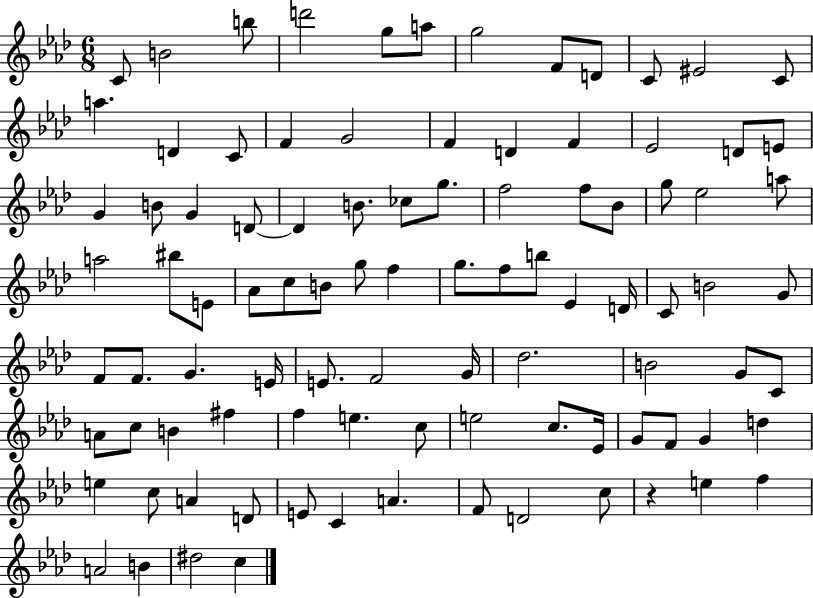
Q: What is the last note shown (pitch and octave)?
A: C5